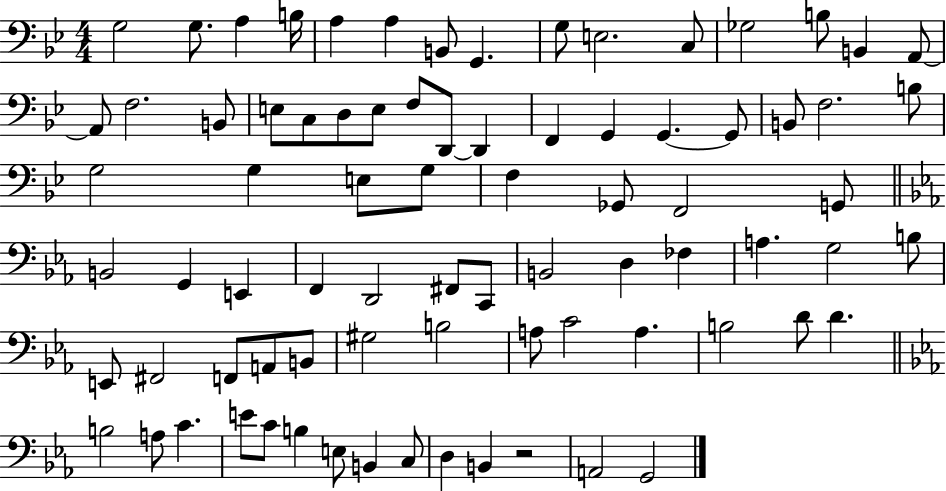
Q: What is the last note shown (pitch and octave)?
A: G2